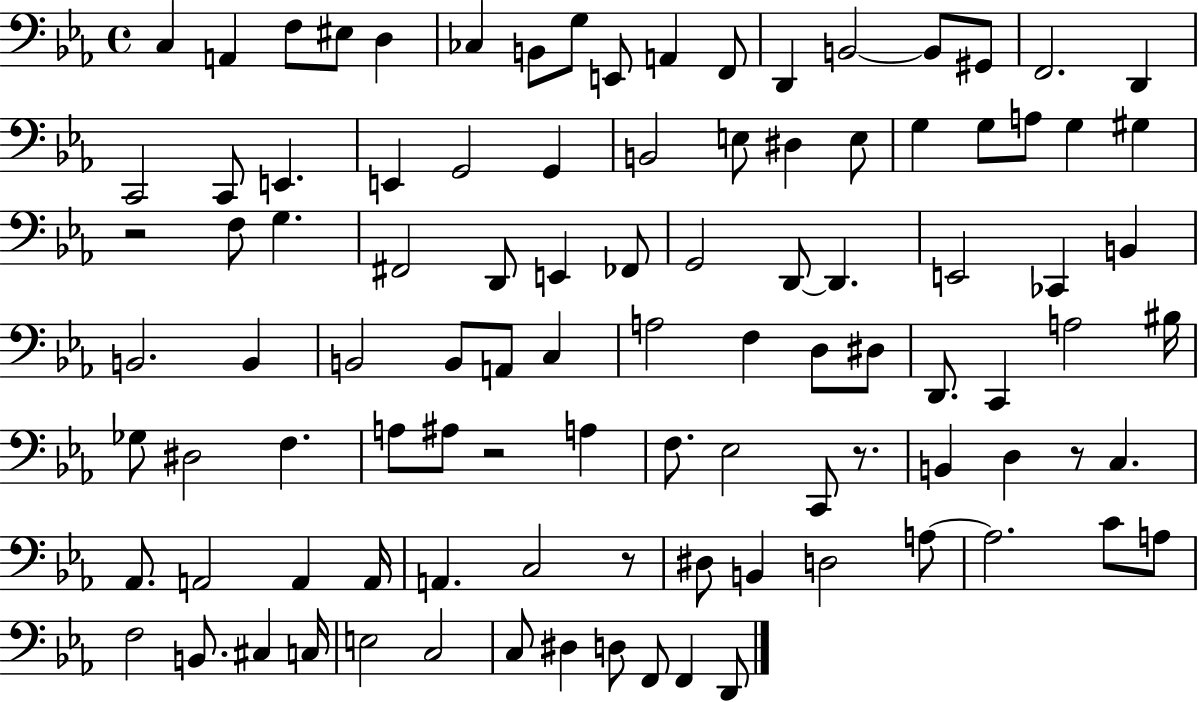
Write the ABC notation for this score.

X:1
T:
M:C
L:1/8
K:Eb clef=bass
C,2 =A,,2 F, ^E, D,2 | _C,2 =B,, G, =E,, =A,,2 F,, | D,,2 =B,,4- =B,, ^G,, | F,,6 D,,2 |
C,,4 C,, =E,,3 | =E,,2 G,,4 G,,2 | =B,,4 =E, ^D,2 =E, | G,2 G, =A, G,2 ^G,2 |
z4 F, G,3 | ^F,,4 D,, =E,,2 _F,, | G,,4 D,,- D,,3 | =E,,4 _C,,2 =B,,2 |
=B,,6 =B,,2 | =B,,4 =B,, =A,, C,2 | =A,4 F,2 D, ^D, | D,,3/2 C,,2 =A,4 ^B,/2 |
_G, ^D,4 F,3 | =A, ^A, z4 =A,2 | F,3/2 E,4 C,, z3/2 | =B,,2 D,2 z C,3 |
A,,3/2 =A,,4 =A,,2 =A,,/2 | =A,,3 C,4 z | ^D, =B,,2 =D,4 =A,- | =A,6 C =A, |
F,4 =B,,3/2 ^C,2 =C,/2 | =E,4 C,4 | C, ^D,2 =D, F,, F,,2 =D,, |]